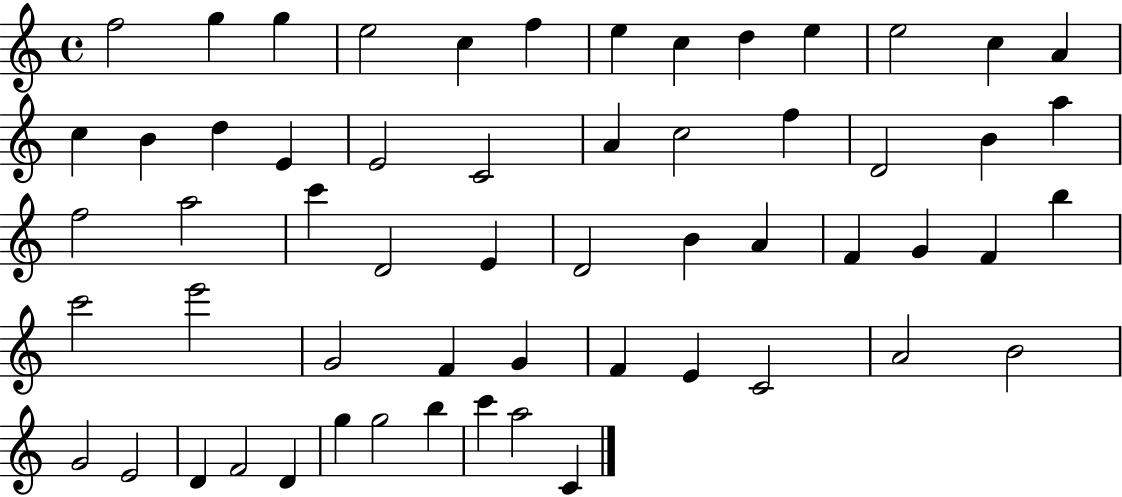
X:1
T:
M:C
L:1/8
K:C
f4 g2 g2 | e4 c2 f2 | e2 c2 d2 e2 | e4 c2 A2 |
c2 B2 d2 E2 | E4 C4 | A2 c4 f2 | D4 B2 a2 |
f4 a4 | c'2 D4 E2 | D4 B2 A2 | F2 G2 F2 b2 |
c'4 e'4 | G4 F2 G2 | F2 E2 C4 | A4 B4 |
G4 E4 | D2 F4 D2 | g2 g4 b2 | c'2 a4 C2 |]